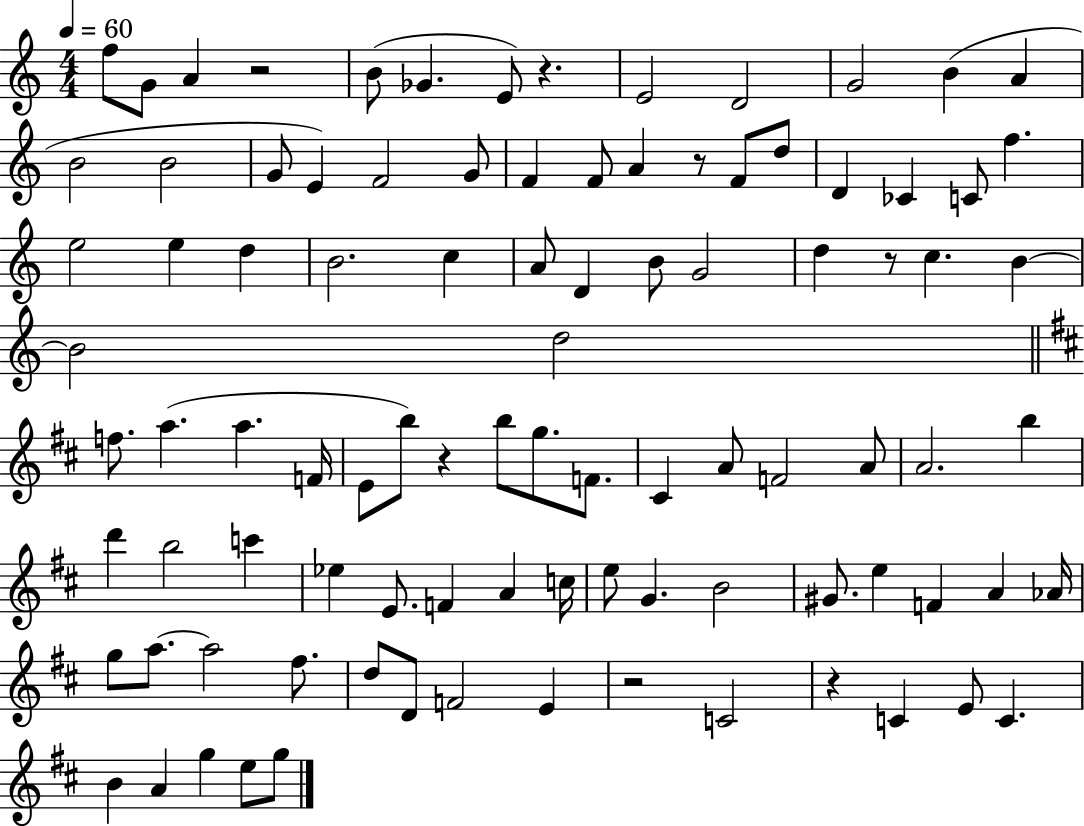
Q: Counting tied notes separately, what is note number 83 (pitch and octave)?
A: C4